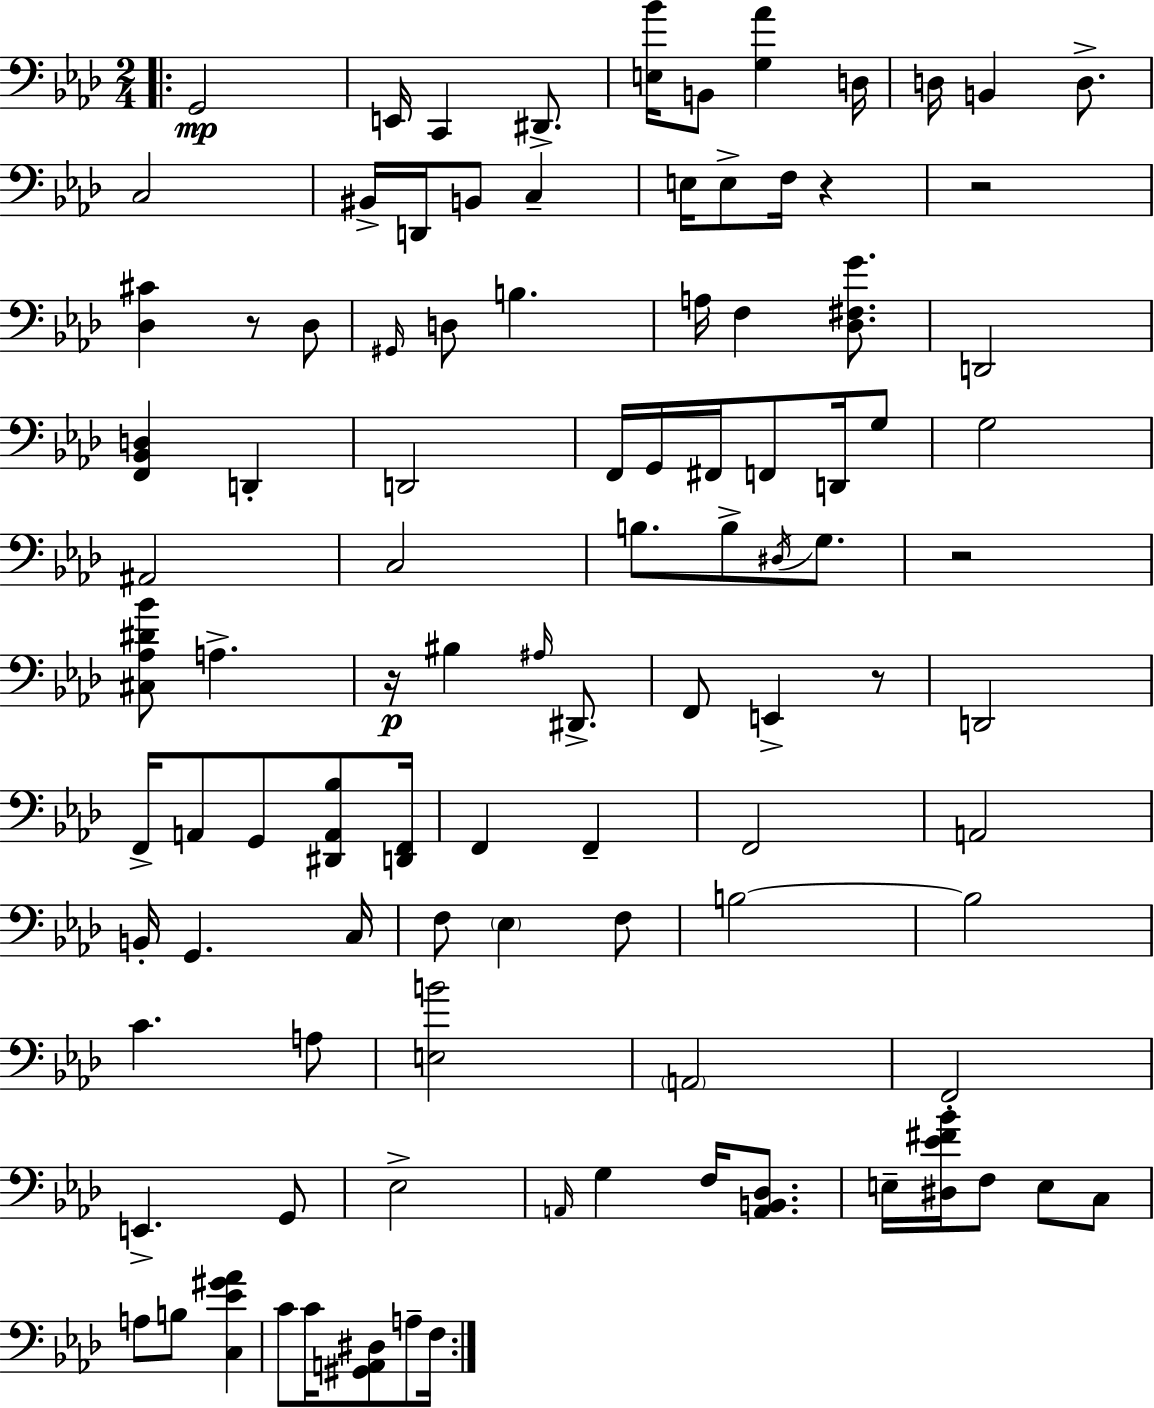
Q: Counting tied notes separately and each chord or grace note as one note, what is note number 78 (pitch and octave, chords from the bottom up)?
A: A2